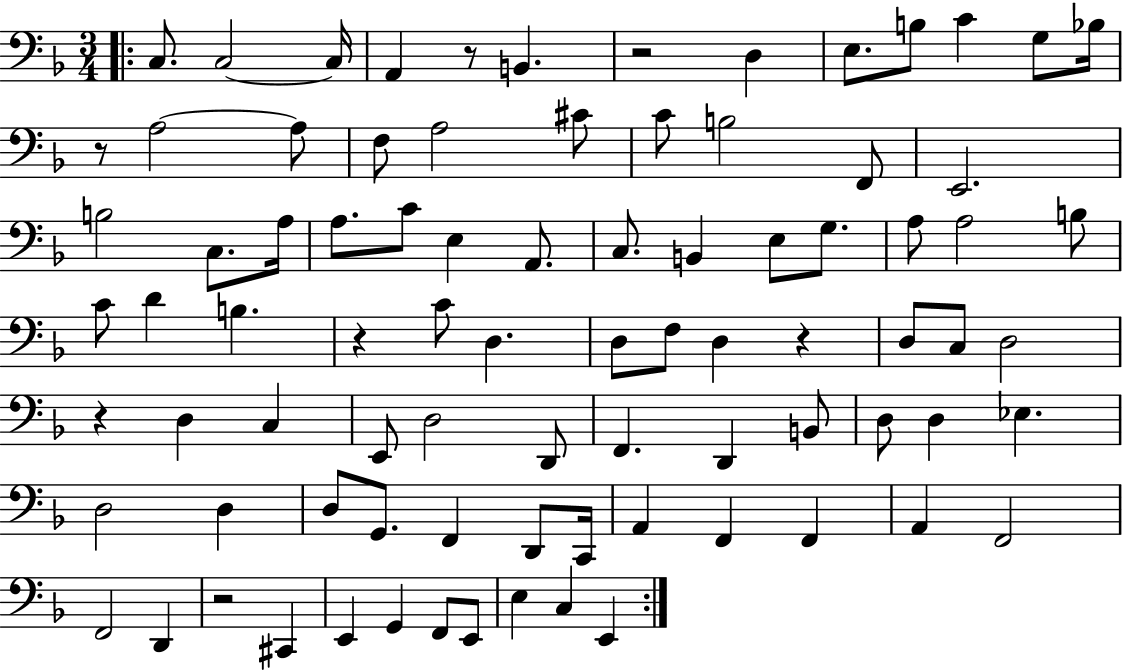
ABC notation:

X:1
T:
M:3/4
L:1/8
K:F clef=bass
|: C,3/2 C,4- C,/2 | A,,2 z =B,,3 | z4 D,2 | E,3/2 =B, C2 G, _B,/2 |
z A,4- A, | F, A,4 ^C | C =B,4 F,, | E,,6 |
=B,4 C,3/2 A,/2 | A,3/2 C E,2 A,,3/2 | C,3/2 =B,,2 E, G,3/2 | A, A,4 =B, |
C D2 =B,3 | z2 C D,3 | D, F, D,2 z2 | D, C, D,4 |
z2 D,2 C,2 | E,, D,4 D,, | F,,3 D,,2 =B,, | D, D,2 _E,3 |
D,4 D,2 | D, G,,3/2 F,,2 D,, C,,/2 | A,,2 F,,2 F,,2 | A,,2 F,,4 |
F,,4 D,,2 | z4 ^C,,2 | E,,2 G,,2 F,, E,, | E,2 C,2 E,,2 :|